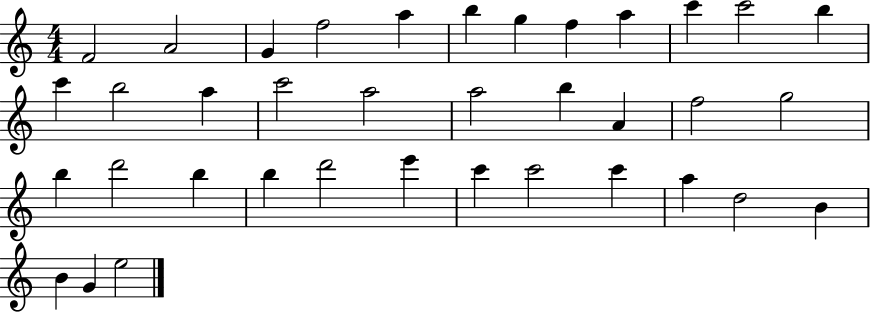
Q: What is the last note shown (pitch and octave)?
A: E5